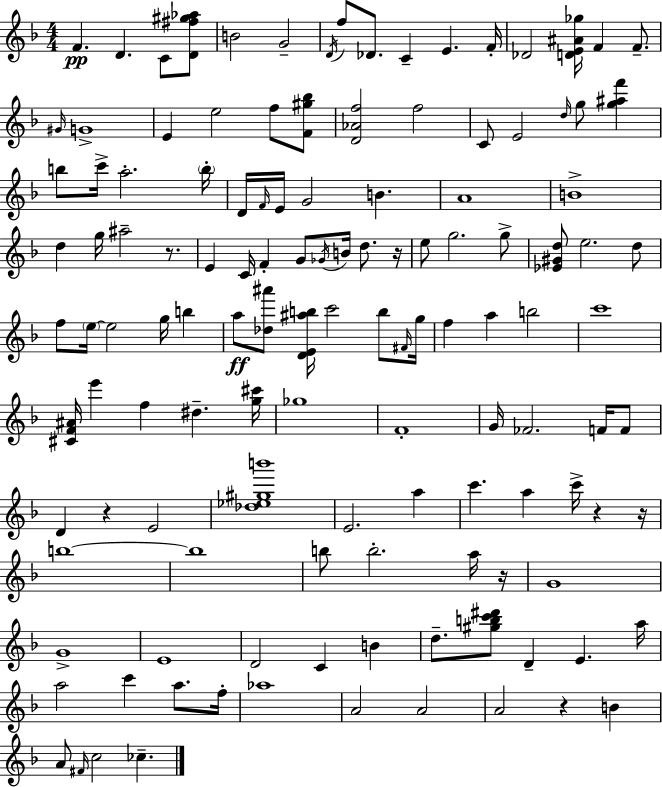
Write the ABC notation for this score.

X:1
T:
M:4/4
L:1/8
K:Dm
!pp!F3 D3 C [D^f^g_a] | =B4 !tenuto!G4 | {/D/2} f _D3/2 !tenuto!C2 E3 .F/2 | _D4 [=DE^A_g]/2 F2 !tenuto!F3/2 |
{^G/2} !accent!=G8 | E2 e4 f [F^gb] | [D_Af]4 f4 | C E4 {d/2} g [g^af']2 |
=b !accent!c'/2 .a6 .=b/2 | D/2 {F/2} E/2 G4 =B3 | A8 | !accent!=B8 |
d2 g/2 !tenuto!^a4 z3/2 | E2 C/2 .F2 G {/_G/2} =B/2 d3/2 z/2 | e g6 !accent!g | [_E^Gd] =e6 d |
f e/2- e4 g/2 =b2 | !ff!a [_d^a'] [=DE^a=b]/2 c'4 =b {^F/2} g/2 | f2 a2 =b4 | c'8 |
[^CF^A]/2 e'2 f2 !tenuto!^d3 [g^c']/2 | _g8 | .F8 | G/2 _F6 =F/2 =F |
D2 z2 E4 | [_d_e^g=b']8 | E6 a2 | c'3 a2 !accent!c'/2 z2 z/2 |
=b8- | =b8 | =b .=b6 a/2 z/2 | G8 |
!accent!G8 | E8 | D4 C2 =B2 | !tenuto!d3/2 [^g=bc'^d'] !tenuto!=D2 E3 a/2 |
a4 c'2 a3/2 .f/2 | _a8 | A4 A4 | A4 z2 =B2 |
A {^F/2} c4 !tenuto!_c3 |]